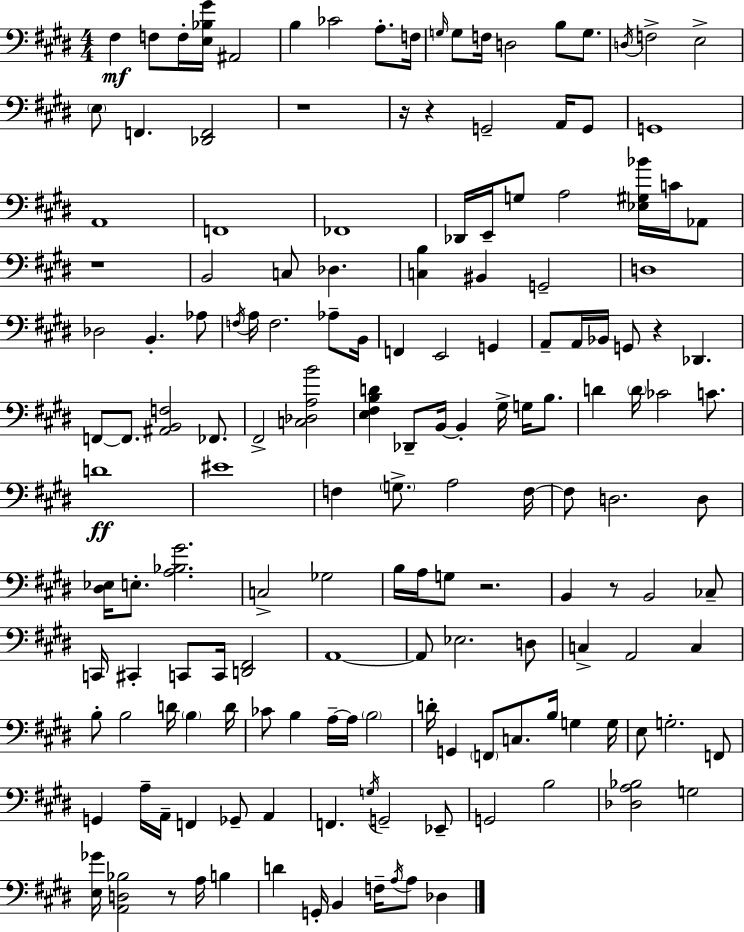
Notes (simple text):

F#3/q F3/e F3/s [E3,Bb3,G#4]/s A#2/h B3/q Cb4/h A3/e. F3/s {G3/s} G3/e F3/s D3/h B3/e G3/e. {D3/s} F3/h E3/h E3/e F2/q. [Db2,F2]/h R/w R/s R/q G2/h A2/s G2/e G2/w A2/w F2/w Fb2/w Db2/s E2/s G3/e A3/h [Eb3,G#3,Bb4]/s C4/s Ab2/e R/w B2/h C3/e Db3/q. [C3,B3]/q B#2/q G2/h D3/w Db3/h B2/q. Ab3/e {F3/s} A3/s F3/h. Ab3/e B2/s F2/q E2/h G2/q A2/e A2/s Bb2/s G2/e R/q Db2/q. F2/e F2/e. [A#2,B2,F3]/h Fb2/e. F#2/h [C3,Db3,A3,B4]/h [E3,F#3,B3,D4]/q Db2/e B2/s B2/q G#3/s G3/s B3/e. D4/q D4/s Cb4/h C4/e. D4/w E#4/w F3/q G3/e. A3/h F3/s F3/e D3/h. D3/e [D#3,Eb3]/s E3/e. [A3,Bb3,G#4]/h. C3/h Gb3/h B3/s A3/s G3/e R/h. B2/q R/e B2/h Cb3/e C2/s C#2/q C2/e C2/s [D2,F#2]/h A2/w A2/e Eb3/h. D3/e C3/q A2/h C3/q B3/e B3/h D4/s B3/q D4/s Cb4/e B3/q A3/s A3/s B3/h D4/s G2/q F2/e C3/e. B3/s G3/q G3/s E3/e G3/h. F2/e G2/q A3/s A2/s F2/q Gb2/e A2/q F2/q. {G3/s} G2/h Eb2/e G2/h B3/h [Db3,A3,Bb3]/h G3/h [E3,Gb4]/s [A2,D3,Bb3]/h R/e A3/s B3/q D4/q G2/s B2/q F3/s {A3/s} A3/e Db3/q